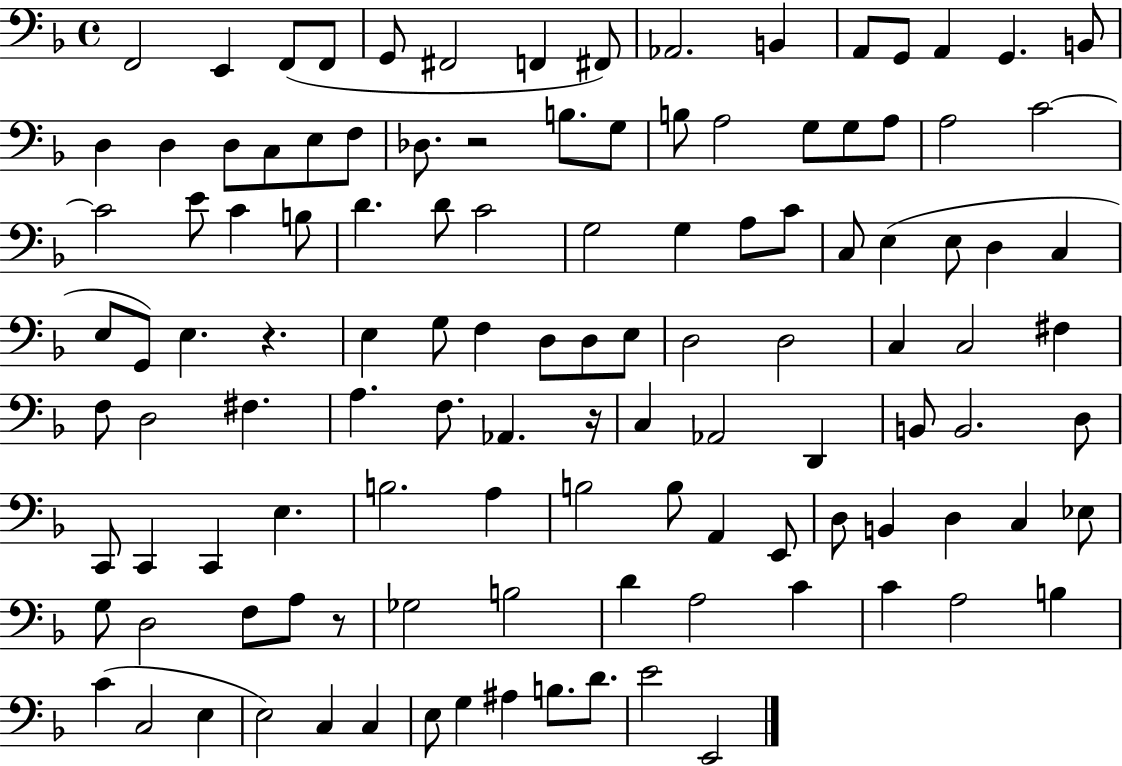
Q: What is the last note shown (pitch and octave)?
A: E2